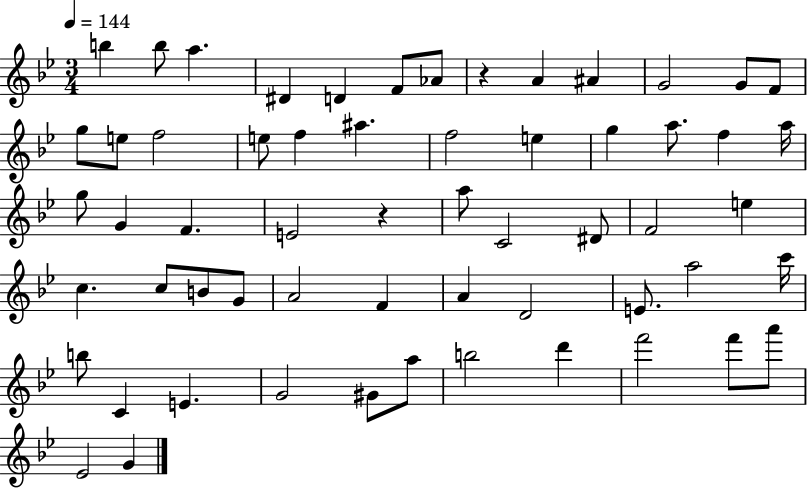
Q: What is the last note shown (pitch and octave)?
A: G4